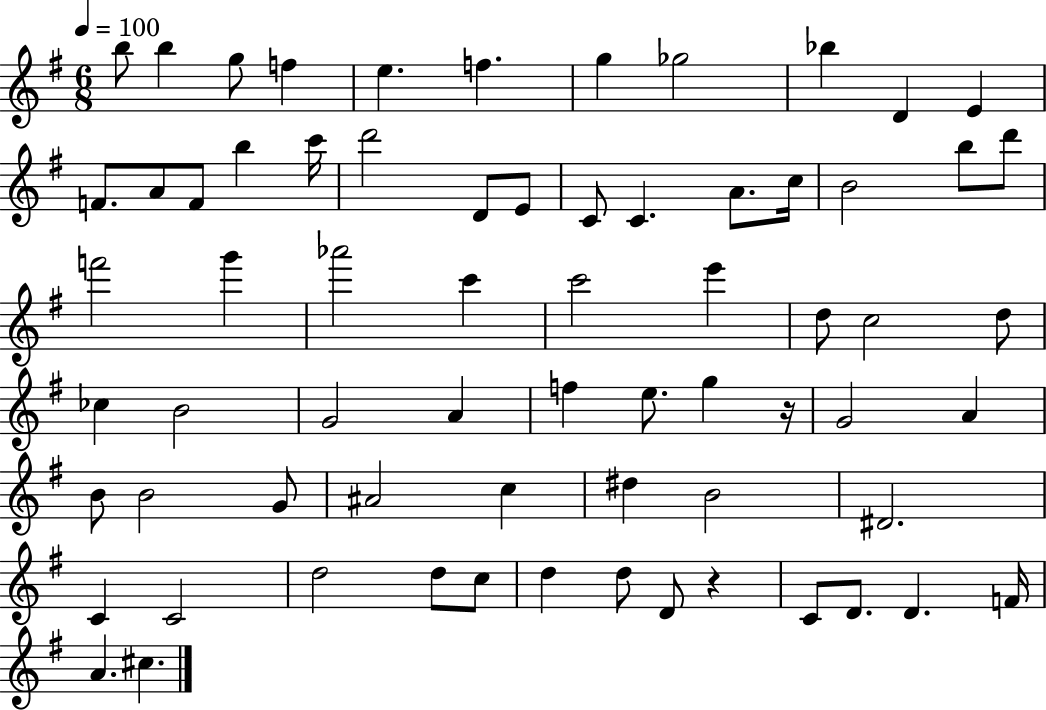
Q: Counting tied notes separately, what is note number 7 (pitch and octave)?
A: G5